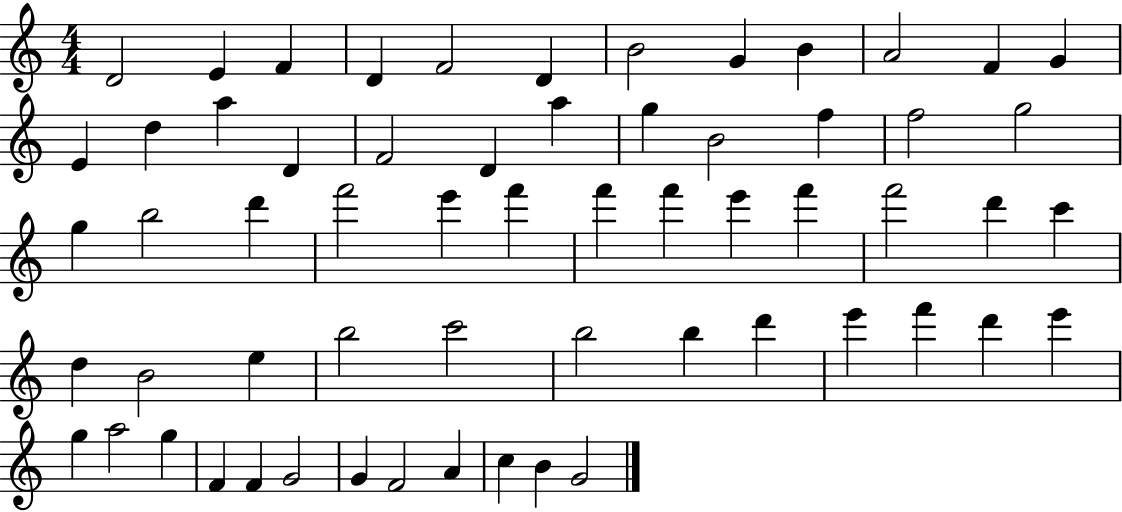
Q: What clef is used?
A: treble